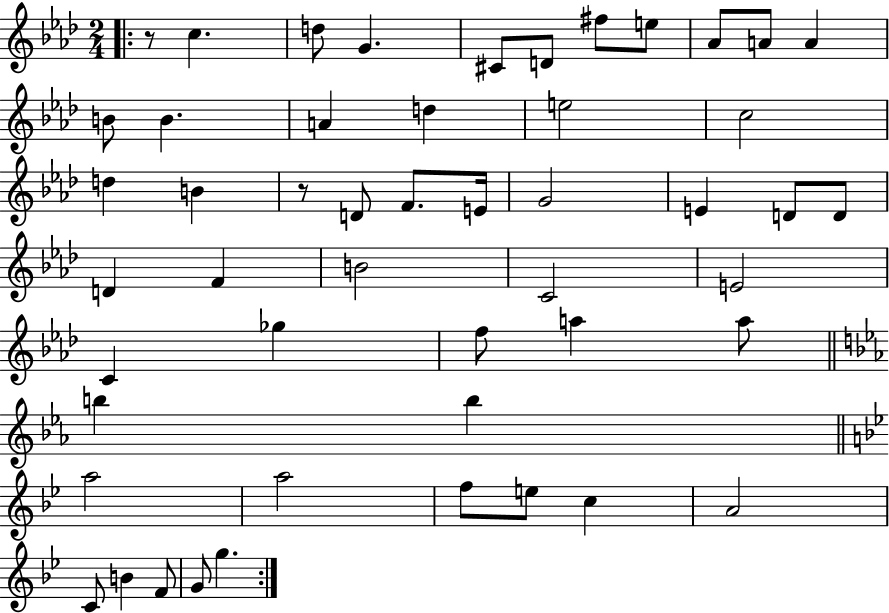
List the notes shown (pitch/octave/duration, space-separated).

R/e C5/q. D5/e G4/q. C#4/e D4/e F#5/e E5/e Ab4/e A4/e A4/q B4/e B4/q. A4/q D5/q E5/h C5/h D5/q B4/q R/e D4/e F4/e. E4/s G4/h E4/q D4/e D4/e D4/q F4/q B4/h C4/h E4/h C4/q Gb5/q F5/e A5/q A5/e B5/q B5/q A5/h A5/h F5/e E5/e C5/q A4/h C4/e B4/q F4/e G4/e G5/q.